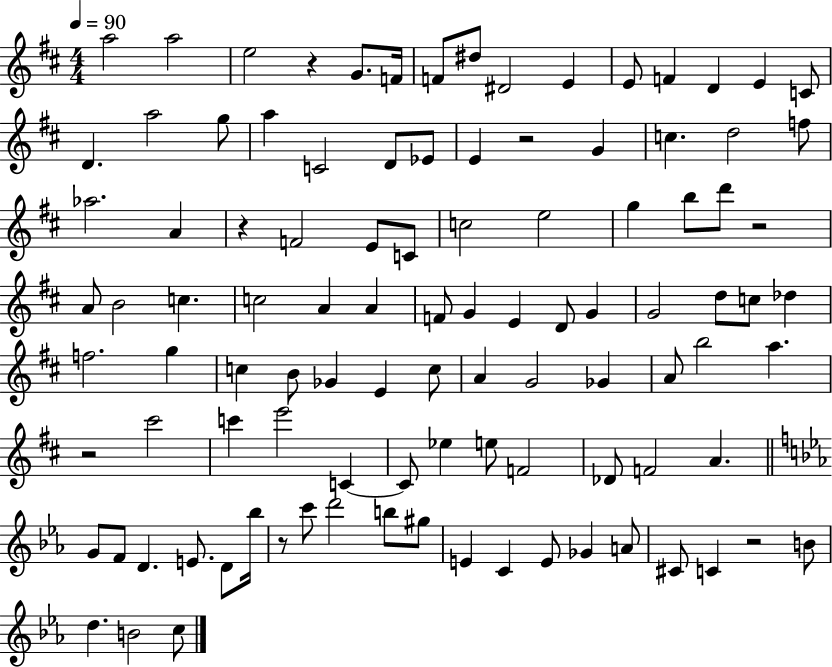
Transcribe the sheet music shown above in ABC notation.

X:1
T:
M:4/4
L:1/8
Q:1/4=90
K:D
a4 a4 | e4 z2 G3/2 =F/2 | =F ^d ^D4 E2 | E =F2 D2 E2 =C |
D3 a4 g | a2 =C4 D _E | E2 z4 G2 | =c3 d4 =f |
_a6 =A2 | z2 =F4 E =C | =c4 e4 | g2 b d' z4 |
A B4 =c3 | =c4 A2 A2 | =F G2 E2 D G2 | G4 d =c _d2 |
=f6 g2 | =c2 B _G2 E2 =c | A2 G4 _G2 | A b4 a3 |
z4 c'4 | =c'2 e'4 =C2- | =C _e2 =e =F4 | _D =F4 A3 ||
K:Cm
G F D3 =E3/2 D b/2 | z c' d'4 =b ^g | =E2 C2 =E _G2 =A | ^C =C2 z4 =B |
d3 =B4 c |]